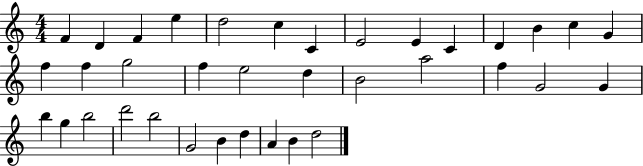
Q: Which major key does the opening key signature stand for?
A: C major